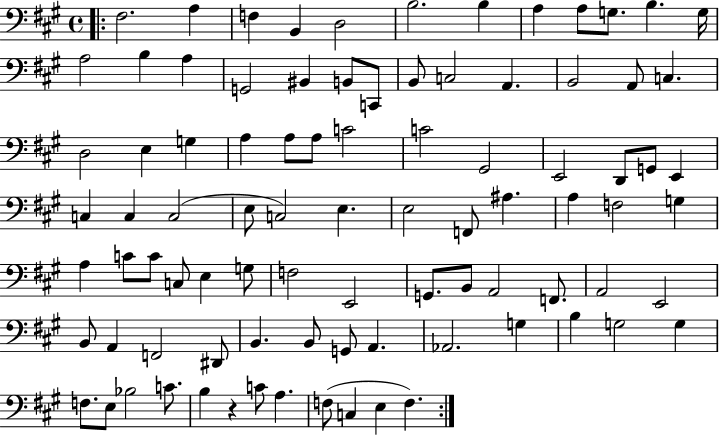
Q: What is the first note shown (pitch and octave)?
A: F#3